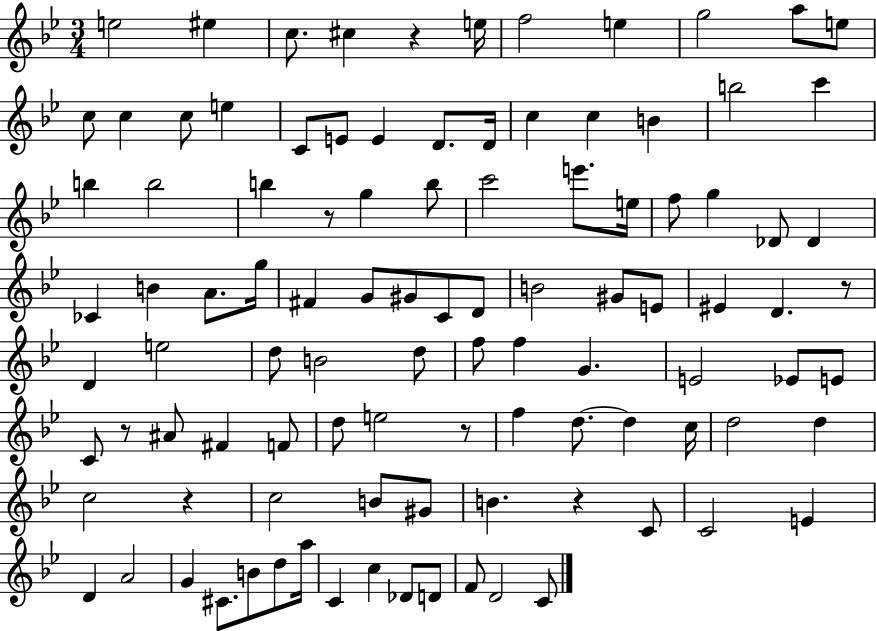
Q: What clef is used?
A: treble